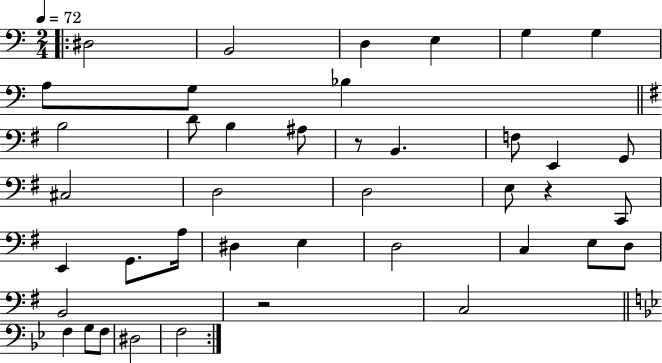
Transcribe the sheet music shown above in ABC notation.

X:1
T:
M:2/4
L:1/8
Q:1/4=72
K:C clef=bass
|: ^D,4 | B,,4 | D,2 E,2 | G,2 G,2 |
A, G, _B,2 ||
K:G clef=bass
B,4 | D B,2 ^A, | z B,,3 | =F, E,,2 G,, |
^C,4 | D,4 | D,4 | E, z2 C,, |
E,,2 G,,3/2 A,/2 | ^D,2 E,2 | D,4 | C,2 E, D, |
B,,4 | z4 | C,4 ||
K:Bb clef=bass
F,2 G, F, | ^D,4 | F,4 :|